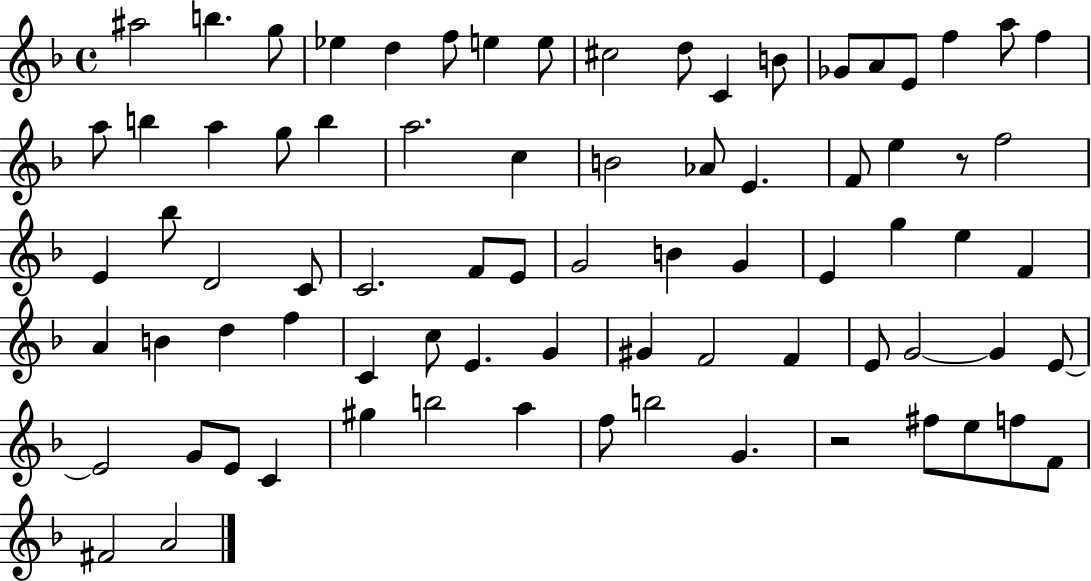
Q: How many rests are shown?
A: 2